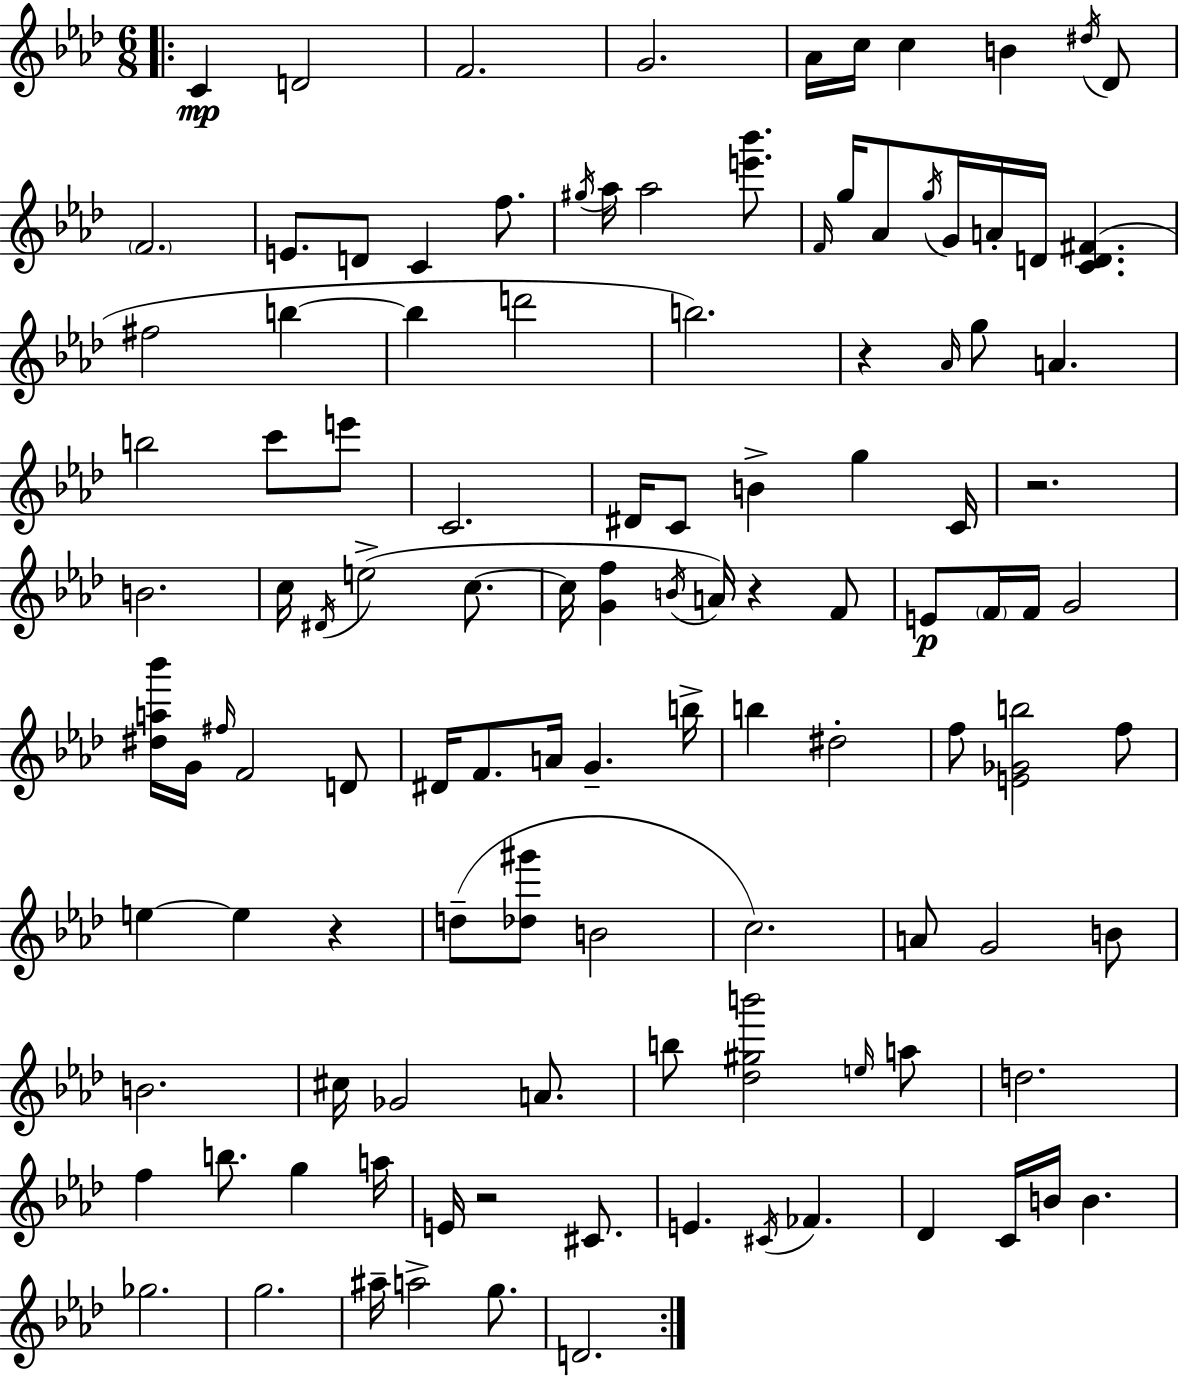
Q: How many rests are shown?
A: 5